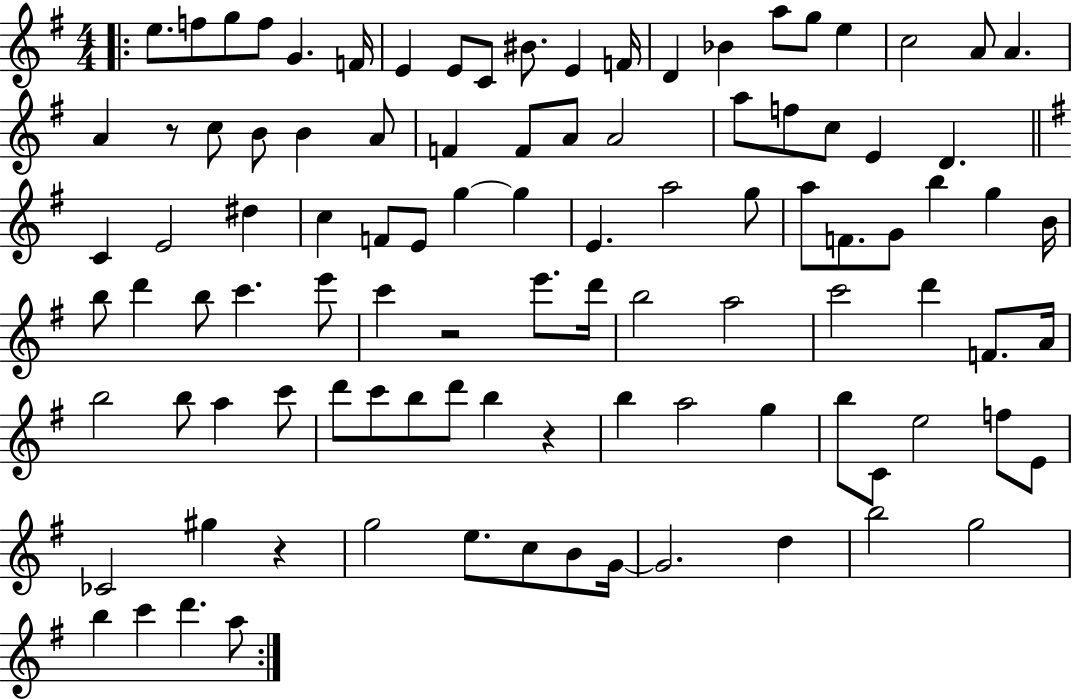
X:1
T:
M:4/4
L:1/8
K:G
|: e3/2 =f g =f G3 =F/2 | E2 E C ^B3/2 E2 =F/2 | D2 _B2 a g e2 | c4 A A3 |
A2 z c B B2 A | =F2 =F A A4 | a =f c E2 D3 ||
K:Em
C2 E4 ^d2 | c2 =F E g2- g2 | E3 a4 g | a =F3/2 G b2 g2 B/2 |
b d'2 b c'3 e' | c'2 z4 e'3/2 d'/2 | b4 a4 | c'4 d'2 =F3/2 A/2 |
b4 b a2 c' | d' c' b d' b2 z2 | b2 a4 g2 | b C e4 =f E |
_C4 ^g2 z2 | g4 e3/2 c B G/2- | G6 d2 | b4 g4 |
b2 c'2 d'3 a :|